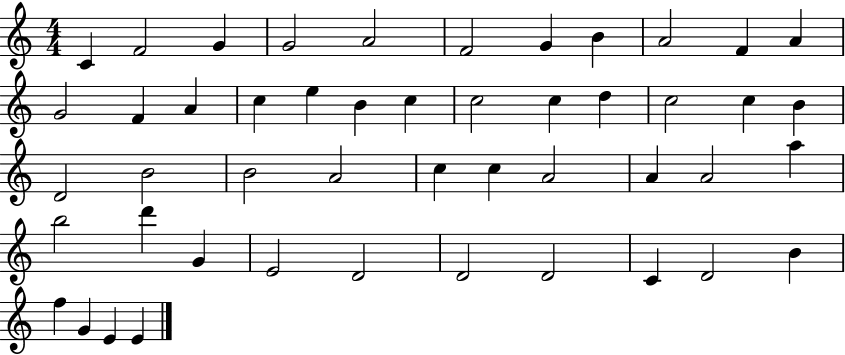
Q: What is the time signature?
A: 4/4